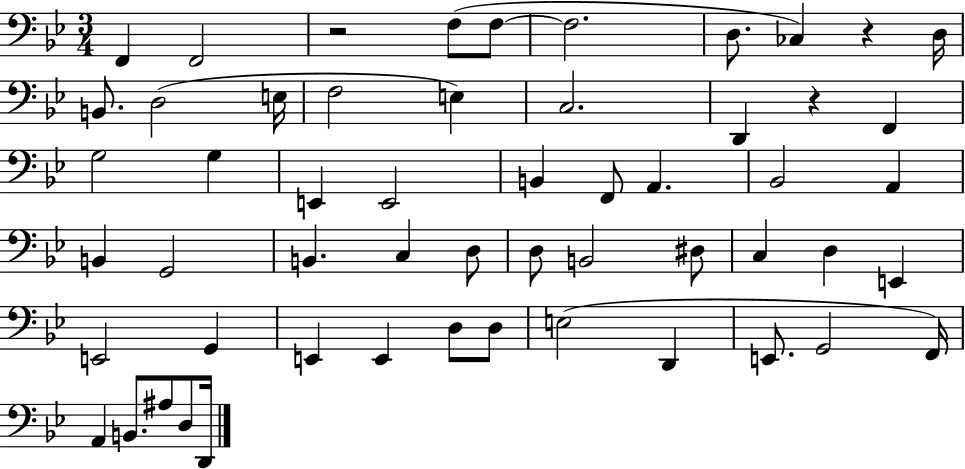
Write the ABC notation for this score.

X:1
T:
M:3/4
L:1/8
K:Bb clef=bass
F,,2 F,,4 | z4 (F, F,- | F,6 | D,3/2 _C,2) z2 D,/2 |
=B,,3/2 (D,4 =E,/2 | F,4 =E,2) | C,6 | D,,2 z2 F,,2 |
G,4 G,2 | =E,,2 =E,,4 | =B,,2 F,, A,,3 | B,,4 A,,2 |
=B,,2 G,,4 | =B,,3 C,2 D, | D, =B,,4 ^D, | C,2 D,2 =E,,2 |
=E,,4 G,,2 | =E,,2 =E,,2 D, D, | (=E,4 D,,2 | =E,,3/2 G,,4 F,,/2) |
A,,2 =B,,3/2 ^A, D, D,,/2 |]